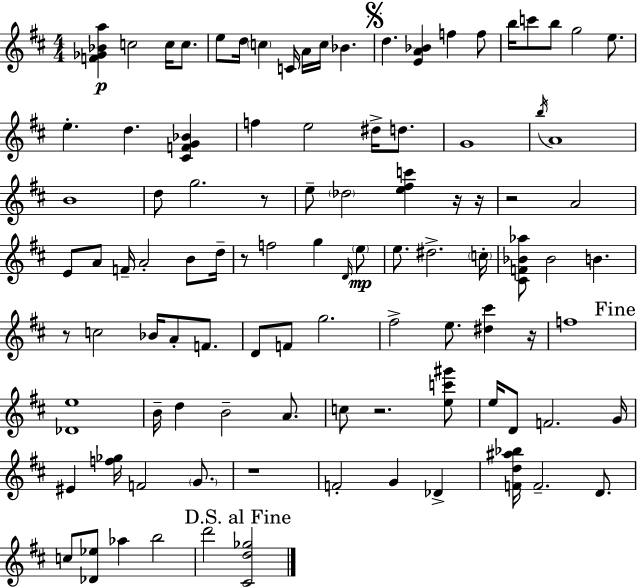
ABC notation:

X:1
T:
M:4/4
L:1/8
K:D
!p![=F_G_Ba]2 =c4 =c/2 =c3/2 | e d/2 =c2 =C/2 A/2 =c/2 _B3 !segno!| d3 [EA_B]2 =f2 =f | b/2 =c' b g4 e3/2 |
.e3 d3 [C=FG_B]2 | =f2 e4 !accent!^d/2 =d3/2 | G8 | {/b/2} A8 |
B8 | d g6 z | !tenuto!e _d4 [ef=c']2 z/2 z/2 | z4 A4 |
E A !tenuto!=F/2 .A4 B !tenuto!d/2 | z =f4 g2 {D/2} !mp!e | e3/2 !accent!^d6 .=c/2 | [C=F_B_a] _B4 =B3 |
z =c4 _B/2 .A =F3/2 | D =F g6 | !accent!f4 e3/2 [^dc']2 z/2 | =f8 "^Fine"|
[_De]8 | !tenuto!B/2 d2 !tenuto!B4 A3/2 | =c z6 [e=c'^g'] | e/2 D =F6 G/2 |
^E2 [=f_g]/2 =F4 =G3/2 | z8 | .=F4 G2 !accent!_D2 | [=Fd^a_b]/2 !tenuto!=F6 D3/2 |
=c [_D_e] _a2 b4 | d'4 [Cd_g]4 "^D.S. al Fine"|]